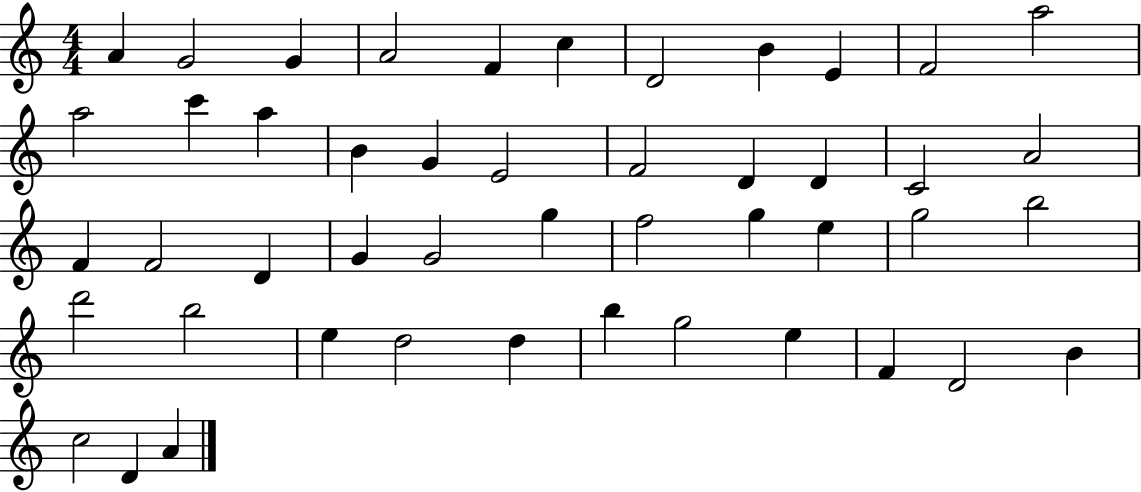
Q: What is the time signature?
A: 4/4